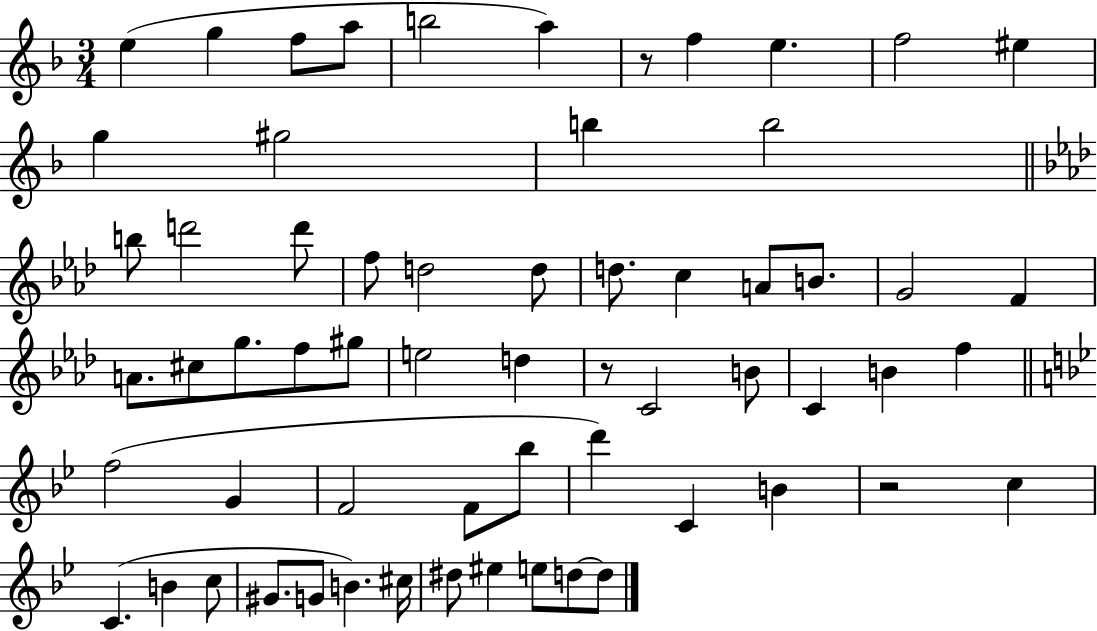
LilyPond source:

{
  \clef treble
  \numericTimeSignature
  \time 3/4
  \key f \major
  e''4( g''4 f''8 a''8 | b''2 a''4) | r8 f''4 e''4. | f''2 eis''4 | \break g''4 gis''2 | b''4 b''2 | \bar "||" \break \key aes \major b''8 d'''2 d'''8 | f''8 d''2 d''8 | d''8. c''4 a'8 b'8. | g'2 f'4 | \break a'8. cis''8 g''8. f''8 gis''8 | e''2 d''4 | r8 c'2 b'8 | c'4 b'4 f''4 | \break \bar "||" \break \key bes \major f''2( g'4 | f'2 f'8 bes''8 | d'''4) c'4 b'4 | r2 c''4 | \break c'4.( b'4 c''8 | gis'8. g'8 b'4.) cis''16 | dis''8 eis''4 e''8 d''8~ d''8 | \bar "|."
}